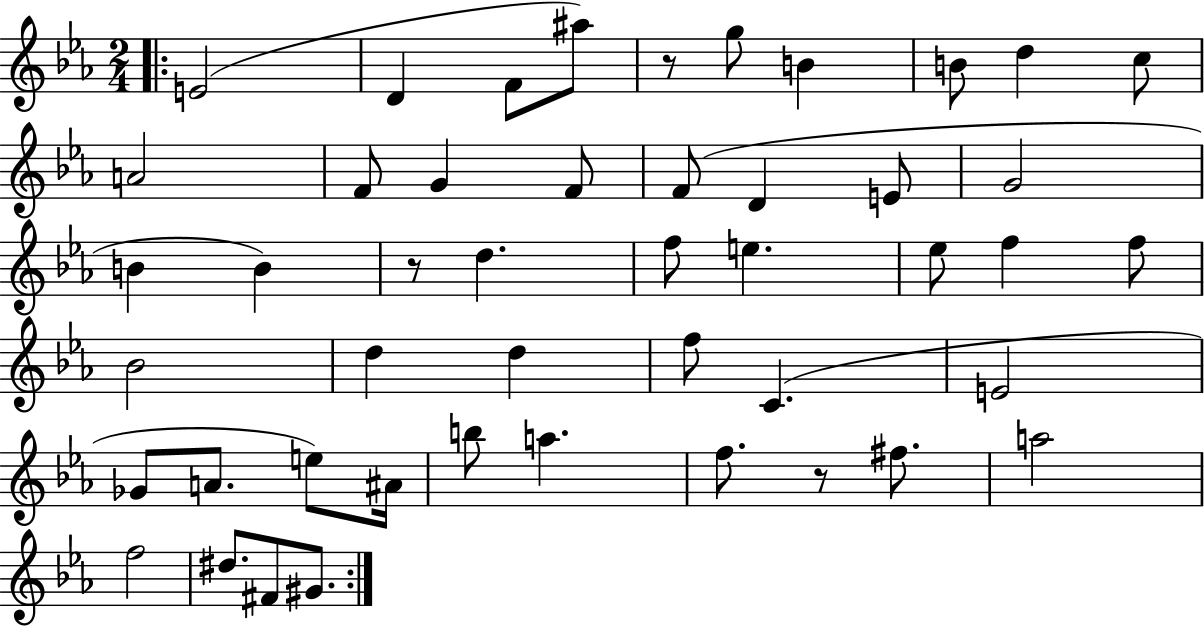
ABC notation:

X:1
T:
M:2/4
L:1/8
K:Eb
|: (=E4 | D2 F ^a) | z g =B2 | =B d2 c |
=A4 | F G2 F | (F D2 =E | G4 |
=B2 =B2) | z d3 | f =e3 | e f2 f |
B4 | d2 d2 | f (C3 | =E4 |
_G =A3/2 =e) ^A/2 | =b =a3 | f3/2 z ^f3/2 | =a4 |
f4 | ^d3/2 ^F ^G3/2 :|